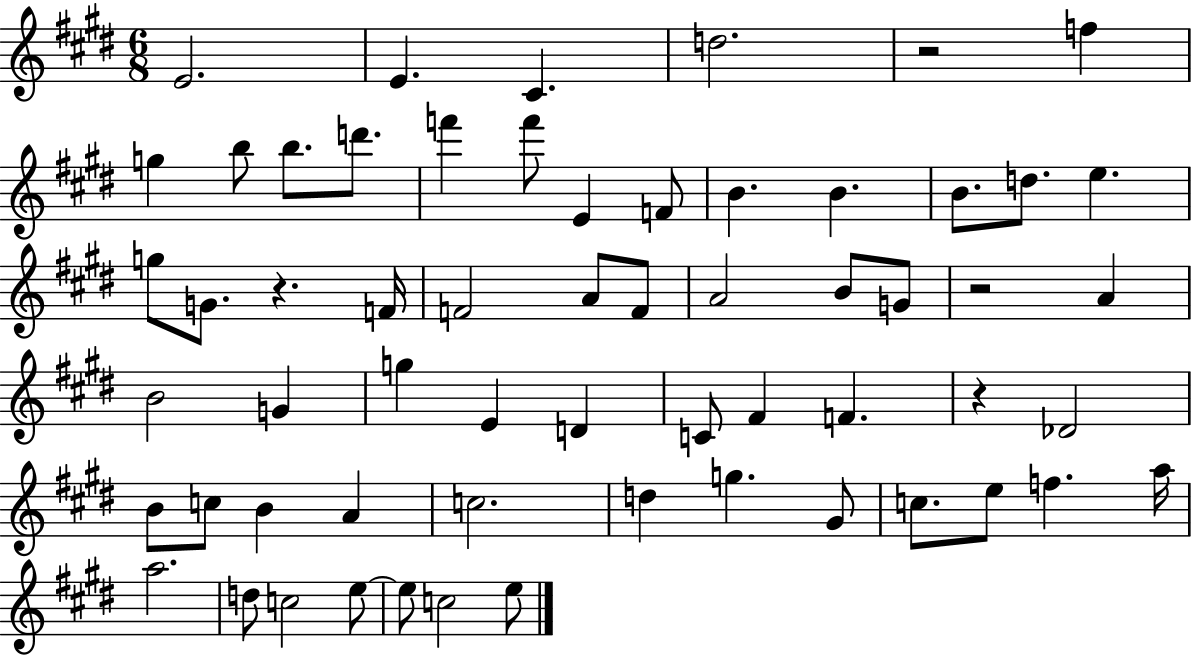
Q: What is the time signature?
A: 6/8